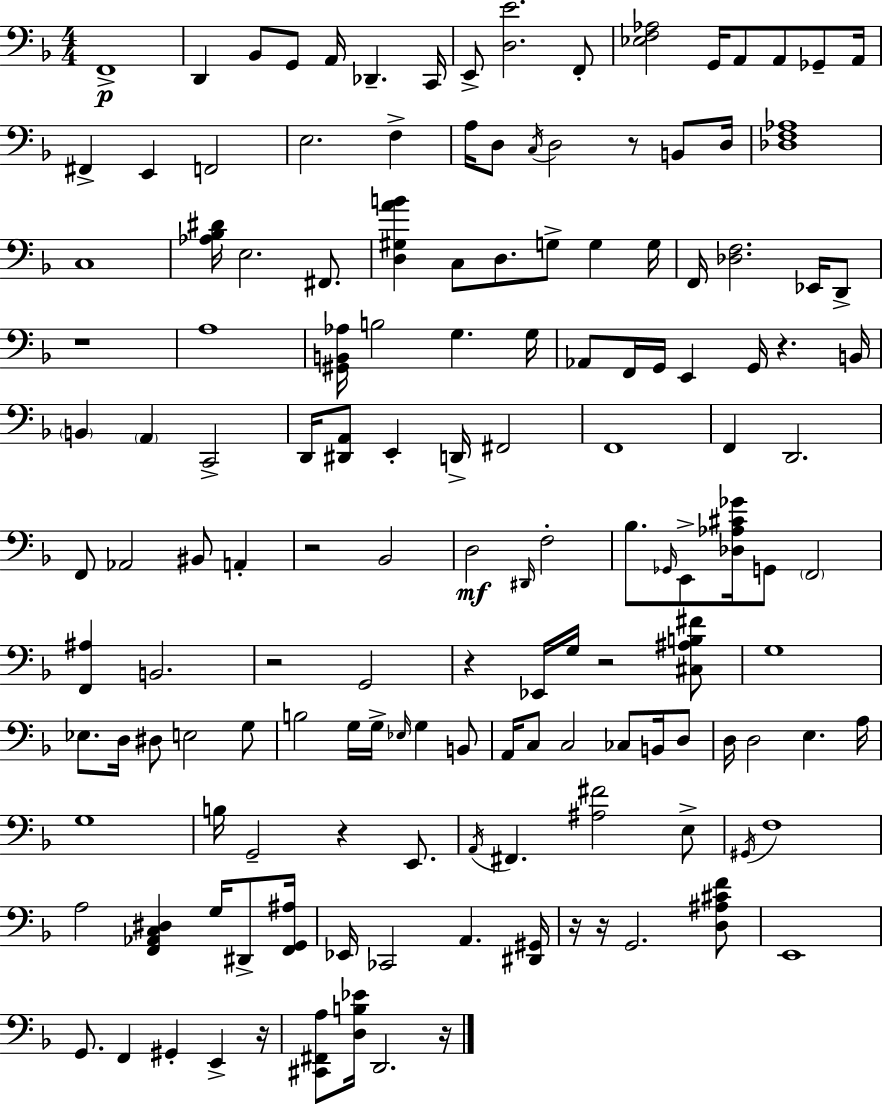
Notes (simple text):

F2/w D2/q Bb2/e G2/e A2/s Db2/q. C2/s E2/e [D3,E4]/h. F2/e [Eb3,F3,Ab3]/h G2/s A2/e A2/e Gb2/e A2/s F#2/q E2/q F2/h E3/h. F3/q A3/s D3/e {C3/s} D3/h R/e B2/e D3/s [Db3,F3,Ab3]/w C3/w [Ab3,Bb3,D#4]/s E3/h. F#2/e. [D3,G#3,A4,B4]/q C3/e D3/e. G3/e G3/q G3/s F2/s [Db3,F3]/h. Eb2/s D2/e R/w A3/w [G#2,B2,Ab3]/s B3/h G3/q. G3/s Ab2/e F2/s G2/s E2/q G2/s R/q. B2/s B2/q A2/q C2/h D2/s [D#2,A2]/e E2/q D2/s F#2/h F2/w F2/q D2/h. F2/e Ab2/h B#2/e A2/q R/h Bb2/h D3/h {D#2/s} F3/h Bb3/e. {Gb2/s} E2/e [Db3,Ab3,C#4,Gb4]/s G2/e F2/h [F2,A#3]/q B2/h. R/h G2/h R/q Eb2/s G3/s R/h [C#3,A#3,B3,F#4]/e G3/w Eb3/e. D3/s D#3/e E3/h G3/e B3/h G3/s G3/s {Eb3/s} G3/q B2/e A2/s C3/e C3/h Cb3/e B2/s D3/e D3/s D3/h E3/q. A3/s G3/w B3/s G2/h R/q E2/e. {A2/s} F#2/q. [A#3,F#4]/h E3/e {G#2/s} F3/w A3/h [F2,Ab2,C3,D#3]/q G3/s D#2/e [F2,G2,A#3]/s Eb2/s Cb2/h A2/q. [D#2,G#2]/s R/s R/s G2/h. [D3,A#3,C#4,F4]/e E2/w G2/e. F2/q G#2/q E2/q R/s [C#2,F#2,A3]/e [D3,B3,Eb4]/s D2/h. R/s